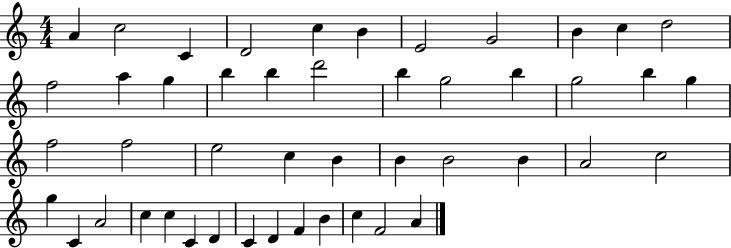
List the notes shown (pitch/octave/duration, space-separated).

A4/q C5/h C4/q D4/h C5/q B4/q E4/h G4/h B4/q C5/q D5/h F5/h A5/q G5/q B5/q B5/q D6/h B5/q G5/h B5/q G5/h B5/q G5/q F5/h F5/h E5/h C5/q B4/q B4/q B4/h B4/q A4/h C5/h G5/q C4/q A4/h C5/q C5/q C4/q D4/q C4/q D4/q F4/q B4/q C5/q F4/h A4/q